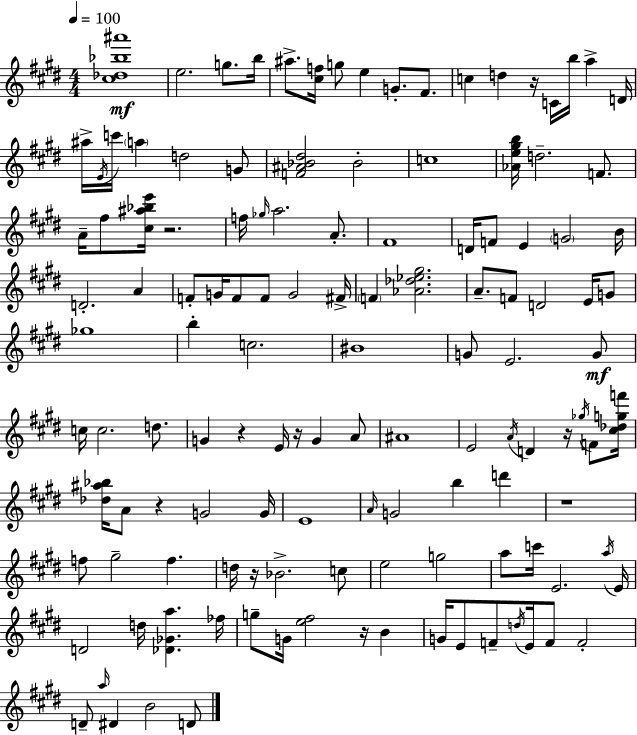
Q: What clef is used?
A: treble